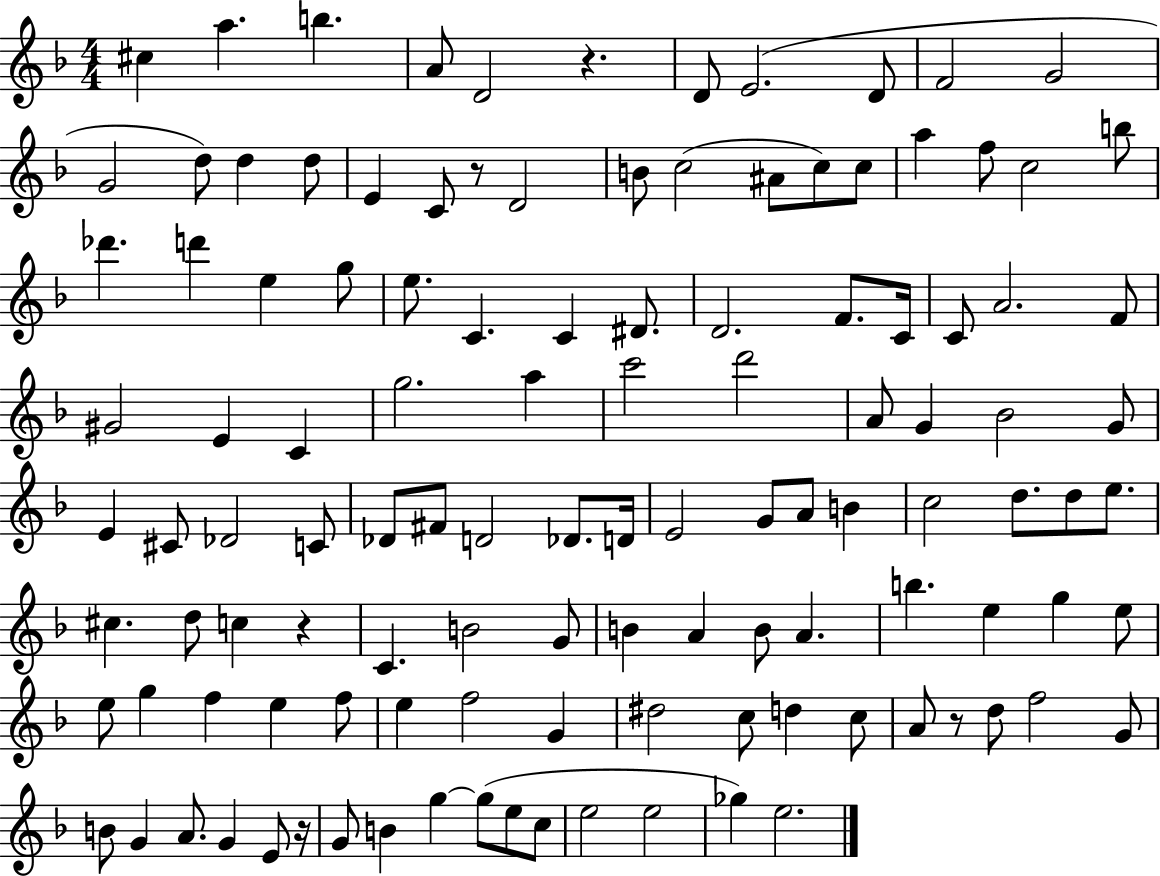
{
  \clef treble
  \numericTimeSignature
  \time 4/4
  \key f \major
  cis''4 a''4. b''4. | a'8 d'2 r4. | d'8 e'2.( d'8 | f'2 g'2 | \break g'2 d''8) d''4 d''8 | e'4 c'8 r8 d'2 | b'8 c''2( ais'8 c''8) c''8 | a''4 f''8 c''2 b''8 | \break des'''4. d'''4 e''4 g''8 | e''8. c'4. c'4 dis'8. | d'2. f'8. c'16 | c'8 a'2. f'8 | \break gis'2 e'4 c'4 | g''2. a''4 | c'''2 d'''2 | a'8 g'4 bes'2 g'8 | \break e'4 cis'8 des'2 c'8 | des'8 fis'8 d'2 des'8. d'16 | e'2 g'8 a'8 b'4 | c''2 d''8. d''8 e''8. | \break cis''4. d''8 c''4 r4 | c'4. b'2 g'8 | b'4 a'4 b'8 a'4. | b''4. e''4 g''4 e''8 | \break e''8 g''4 f''4 e''4 f''8 | e''4 f''2 g'4 | dis''2 c''8 d''4 c''8 | a'8 r8 d''8 f''2 g'8 | \break b'8 g'4 a'8. g'4 e'8 r16 | g'8 b'4 g''4~ g''8( e''8 c''8 | e''2 e''2 | ges''4) e''2. | \break \bar "|."
}